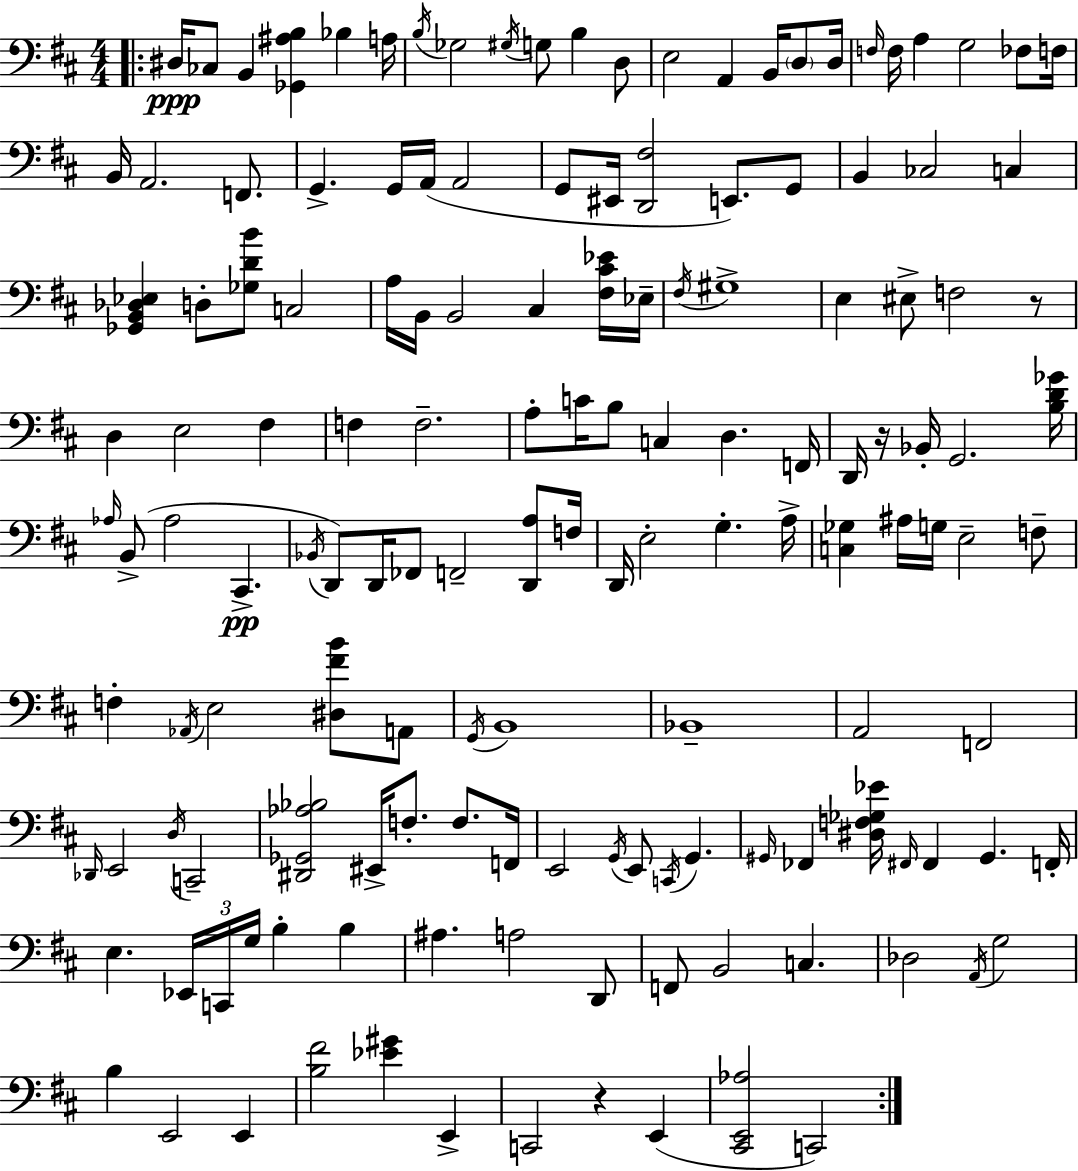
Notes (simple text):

D#3/s Cb3/e B2/q [Gb2,A#3,B3]/q Bb3/q A3/s {B3/s} Gb3/h {G#3/s} G3/e B3/q D3/e E3/h A2/q B2/s D3/e D3/s {F3/s} F3/s A3/q G3/h Fb3/e F3/s B2/s A2/h. F2/e. G2/q. G2/s A2/s A2/h G2/e E#2/s [D2,F#3]/h E2/e. G2/e B2/q Cb3/h C3/q [Gb2,B2,Db3,Eb3]/q D3/e [Gb3,D4,B4]/e C3/h A3/s B2/s B2/h C#3/q [F#3,C#4,Eb4]/s Eb3/s {F#3/s} G#3/w E3/q E#3/e F3/h R/e D3/q E3/h F#3/q F3/q F3/h. A3/e C4/s B3/e C3/q D3/q. F2/s D2/s R/s Bb2/s G2/h. [B3,D4,Gb4]/s {Ab3/s} B2/e Ab3/h C#2/q. {Bb2/s} D2/e D2/s Fb2/e F2/h [D2,A3]/e F3/s D2/s E3/h G3/q. A3/s [C3,Gb3]/q A#3/s G3/s E3/h F3/e F3/q {Ab2/s} E3/h [D#3,F#4,B4]/e A2/e {G2/s} B2/w Bb2/w A2/h F2/h {Db2/s} E2/h {D3/s} C2/h [D#2,Gb2,Ab3,Bb3]/h E#2/s F3/e. F3/e. F2/s E2/h {G2/s} E2/e {C2/s} G2/q. {G#2/s} Fb2/q [D#3,F3,Gb3,Eb4]/s {F#2/s} F#2/q G#2/q. F2/s E3/q. 3(Eb2/s C2/s G3/s) B3/q B3/q A#3/q. A3/h D2/e F2/e B2/h C3/q. Db3/h {A2/s} G3/h B3/q E2/h E2/q [B3,F#4]/h [Eb4,G#4]/q E2/q C2/h R/q E2/q [C#2,E2,Ab3]/h C2/h